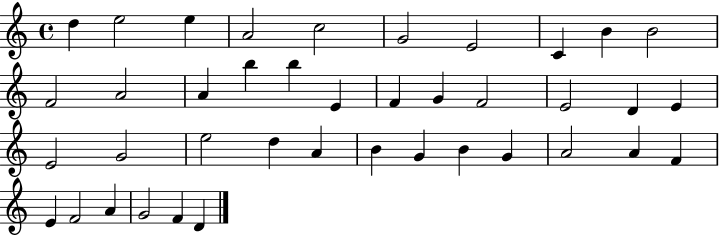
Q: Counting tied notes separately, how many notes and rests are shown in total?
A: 40